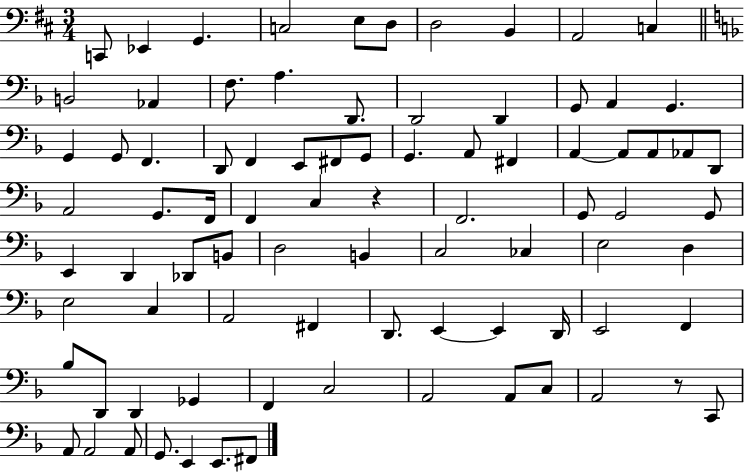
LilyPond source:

{
  \clef bass
  \numericTimeSignature
  \time 3/4
  \key d \major
  c,8 ees,4 g,4. | c2 e8 d8 | d2 b,4 | a,2 c4 | \break \bar "||" \break \key f \major b,2 aes,4 | f8. a4. d,8. | d,2 d,4 | g,8 a,4 g,4. | \break g,4 g,8 f,4. | d,8 f,4 e,8 fis,8 g,8 | g,4. a,8 fis,4 | a,4~ a,8 a,8 aes,8 d,8 | \break a,2 g,8. f,16 | f,4 c4 r4 | f,2. | g,8 g,2 g,8 | \break e,4 d,4 des,8 b,8 | d2 b,4 | c2 ces4 | e2 d4 | \break e2 c4 | a,2 fis,4 | d,8. e,4~ e,4 d,16 | e,2 f,4 | \break bes8 d,8 d,4 ges,4 | f,4 c2 | a,2 a,8 c8 | a,2 r8 c,8 | \break a,8 a,2 a,8 | g,8. e,4 e,8. fis,8 | \bar "|."
}